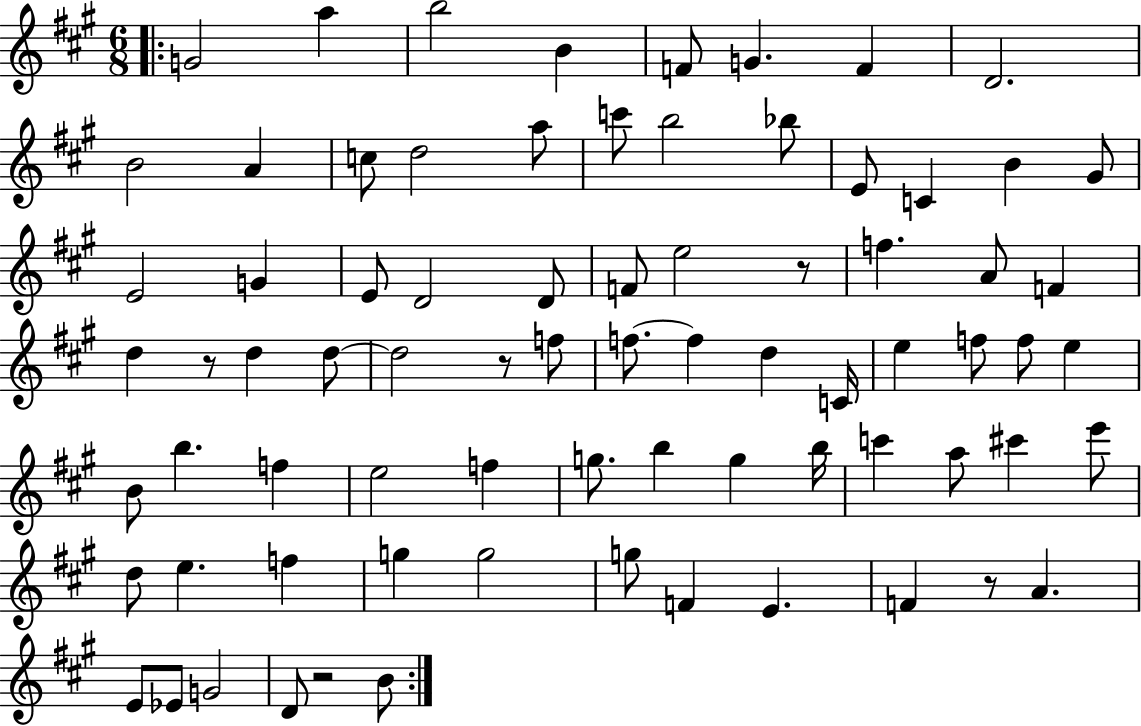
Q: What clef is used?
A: treble